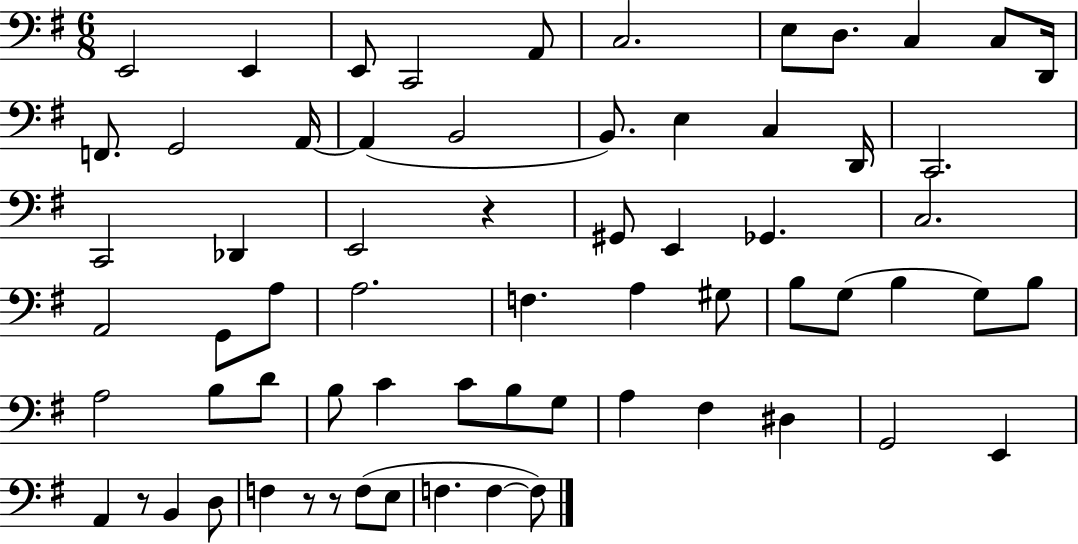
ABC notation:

X:1
T:
M:6/8
L:1/8
K:G clef=bass
E,,4 E,,2 | E,, C,,4 A,, | C,6 | E, D,3/2 C,2 C, D,,/2 |
=F,,3/2 G,,4 A,,/2- | (A,,2 B,,4 | B,,3/2) E,2 C,2 D,,/2 | C,,6 |
C,,4 _D,,2 | E,,4 z2 | ^G,, E,,2 _G,,3 | C,6 |
A,,4 G,, A, | A,6 | =F,3 A,2 ^G, | B, (G, B,2 G,) B, |
A,4 B, D | B, C2 C B, G, | A,2 F,2 ^D,2 | G,,4 E,,2 |
A,,2 z B,,2 D, | =F,2 z z (=F, E, | =F,3 =F,2- =F,) |]